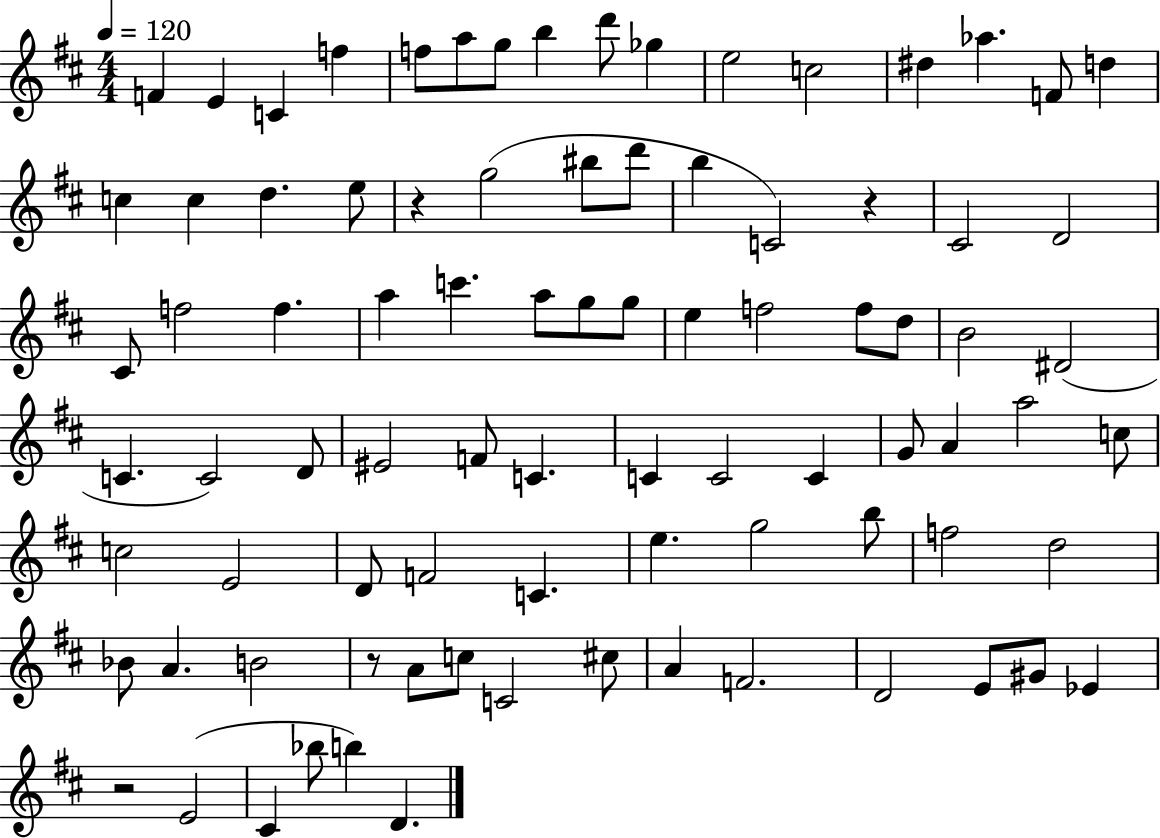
X:1
T:
M:4/4
L:1/8
Q:1/4=120
K:D
=F2 E2 =C2 =f2 | =f a g b2 d' _g2 | e4 =c4 | ^d2 _a3 =F =d2 |
=c2 =c2 d3 e | z2 (g4 ^b d' | b2 =C4) z2 | C4 D4 |
C =f4 =f3 | a2 =c'3 a g g | e2 =f4 =f d | B4 (^D4 |
=C3 =C4) D | ^E4 =F =C3 | =C2 =C4 =C2 | G A2 a4 =c |
=c4 E4 | D =F4 =C3 | e3 g4 b | =f4 d4 |
_B A3 =B4 | z A =c =C4 ^c | A2 =F6 | D4 E ^G _E2 |
z4 (E4 | C2 _b =b2) D3 |]